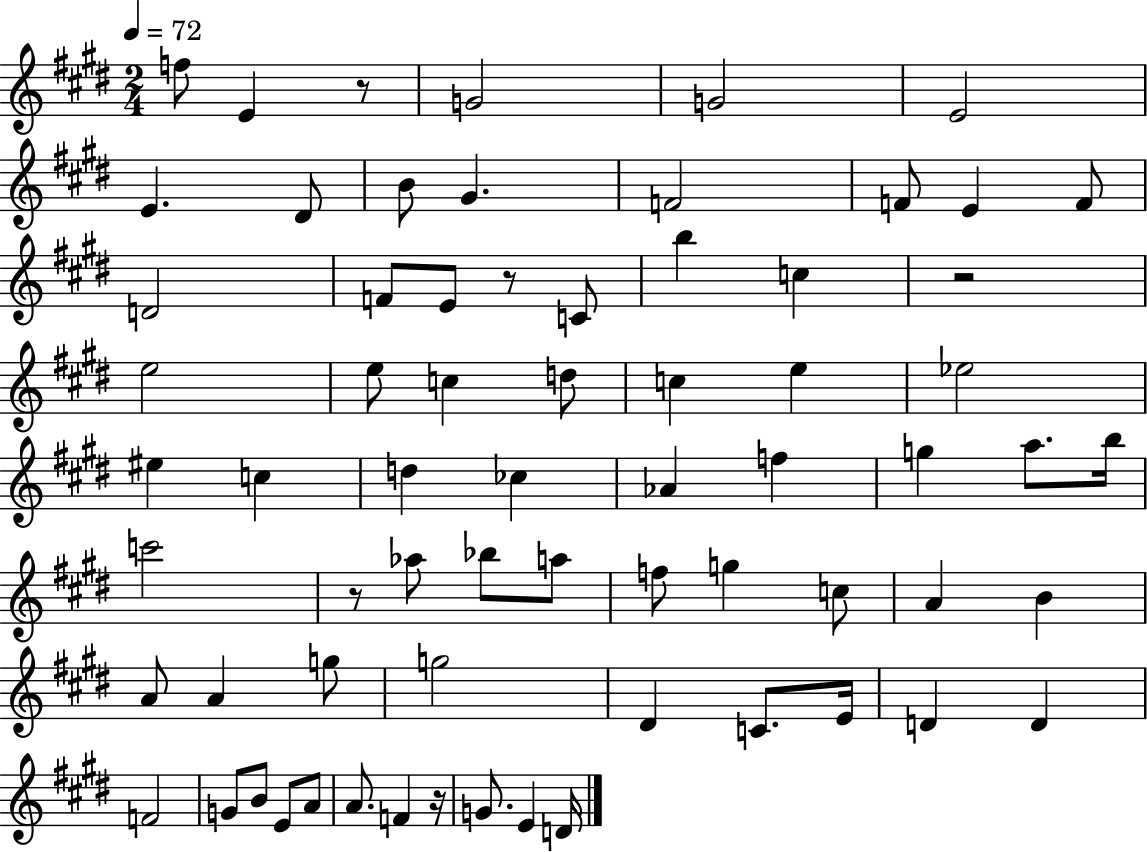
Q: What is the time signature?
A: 2/4